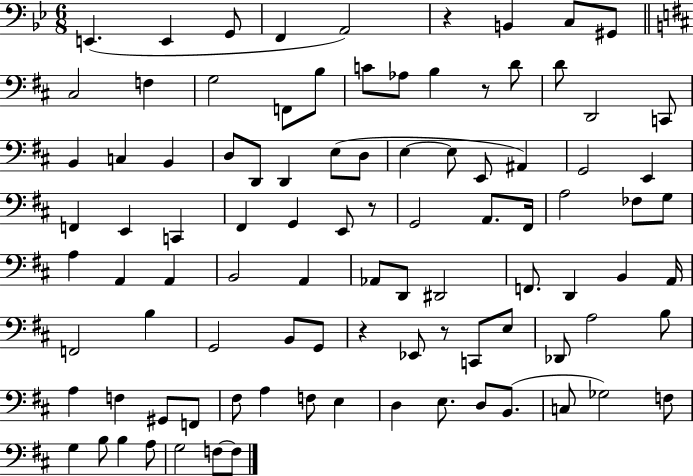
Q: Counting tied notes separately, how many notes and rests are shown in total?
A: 96